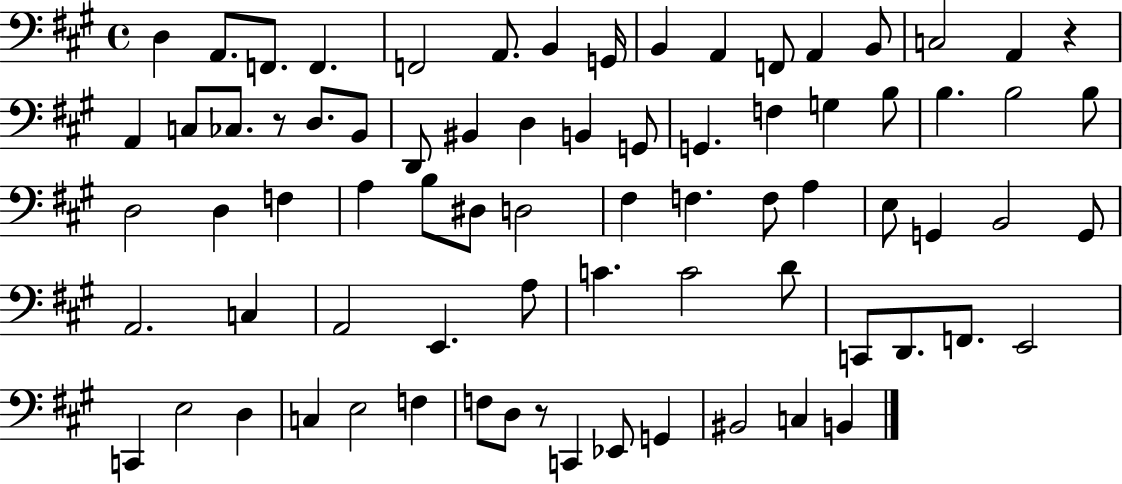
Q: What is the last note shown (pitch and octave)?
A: B2